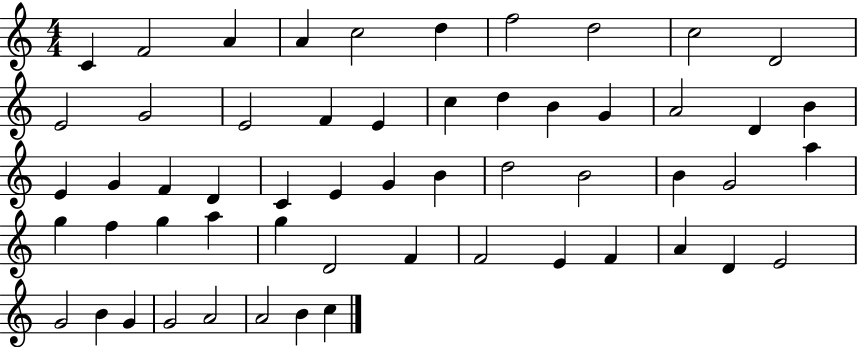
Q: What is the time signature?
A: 4/4